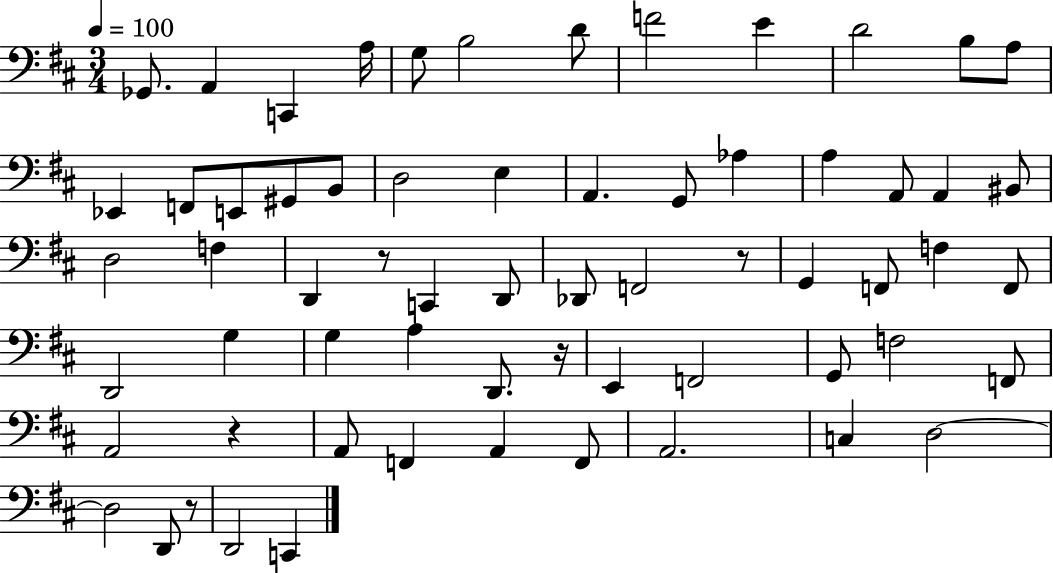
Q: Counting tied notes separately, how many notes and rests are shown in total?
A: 64